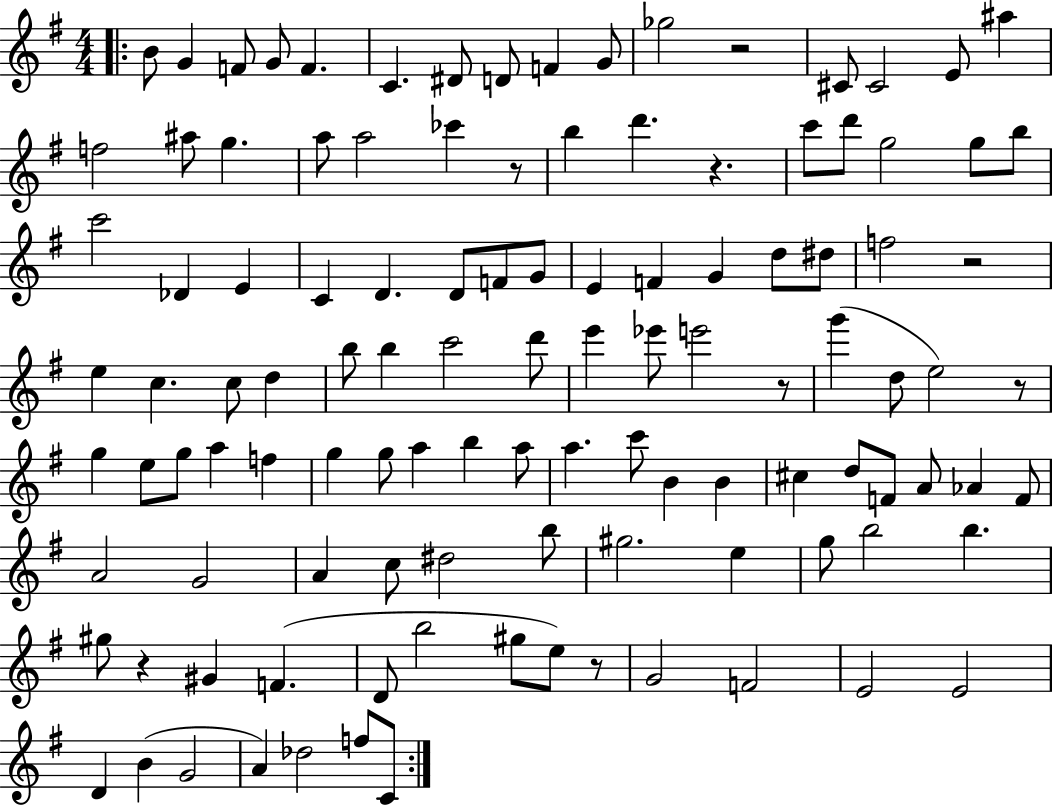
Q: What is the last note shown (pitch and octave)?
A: C4